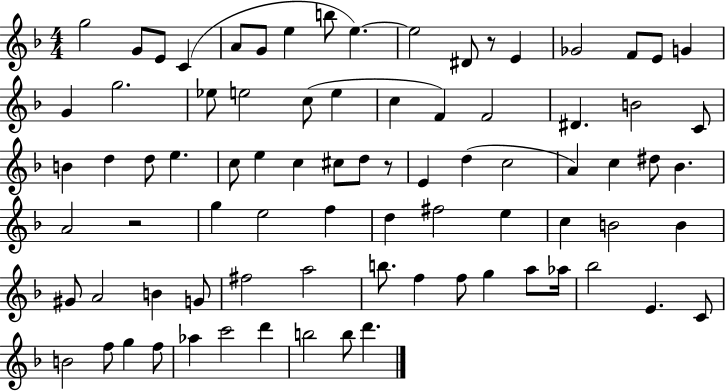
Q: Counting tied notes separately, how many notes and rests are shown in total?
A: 82